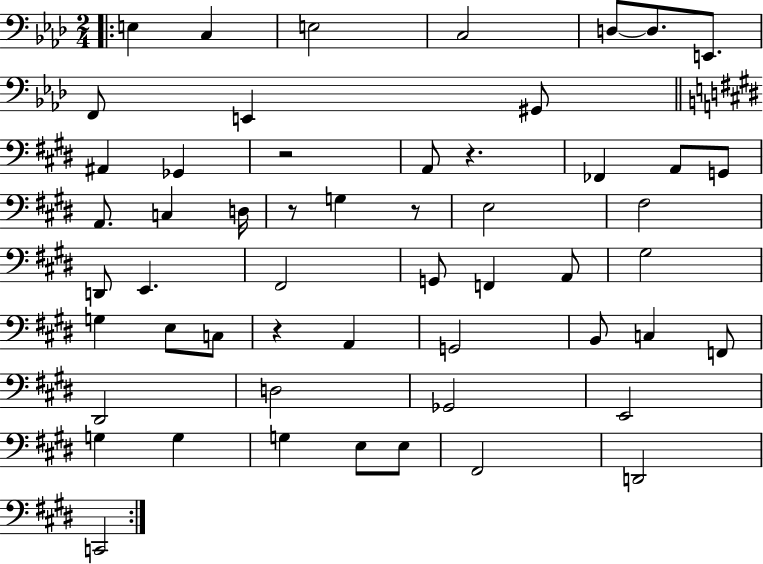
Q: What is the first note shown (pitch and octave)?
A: E3